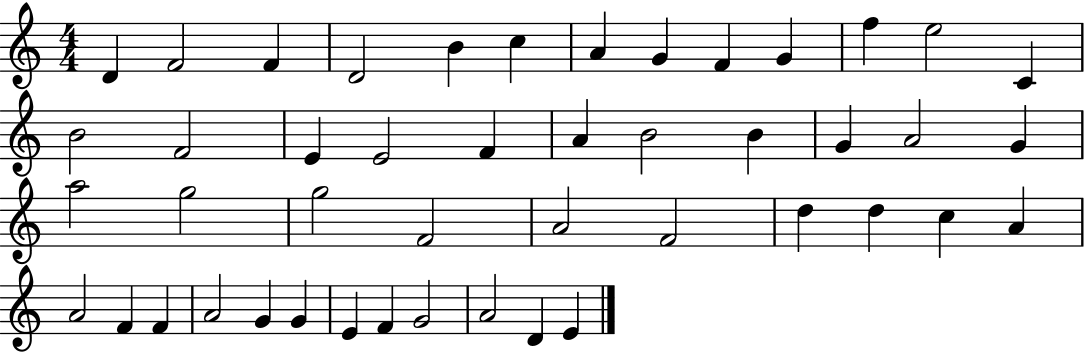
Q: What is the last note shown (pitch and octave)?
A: E4